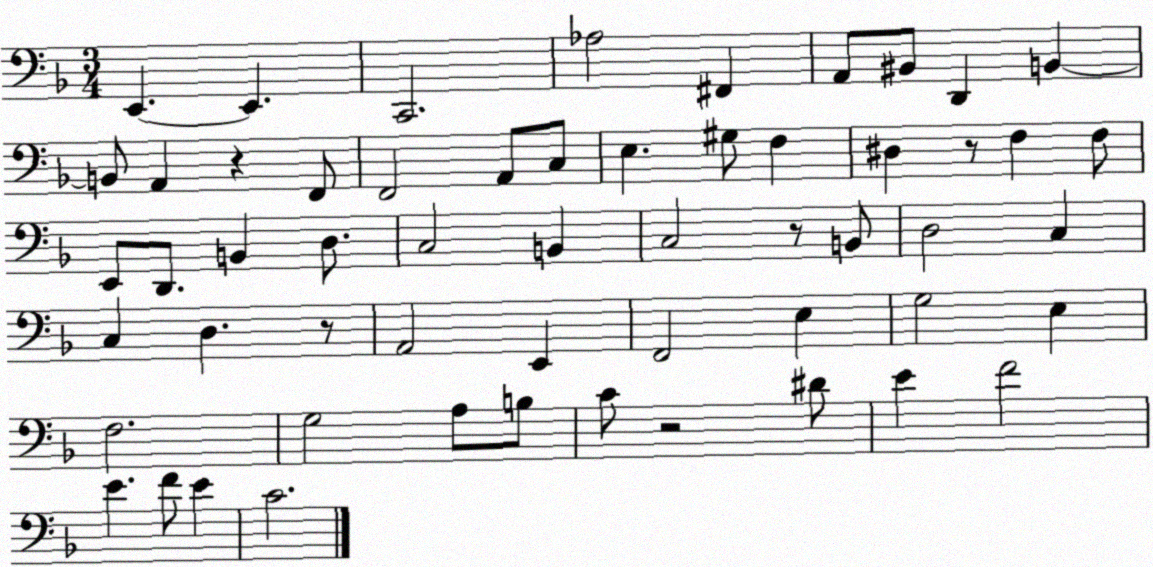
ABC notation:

X:1
T:
M:3/4
L:1/8
K:F clef=bass
E,,3- E,,3 | C,,6 | _A,4 ^F,,2 | A,, ^B,, D,,2 =B,,2- |
=B,, A,,2 z2 F,, | F,,4 A,, C, | E,3 ^G, F,2 | ^D,2 z F,2 F, |
E,, D,,3/2 =B,,2 D,3/2 | C,4 =B,,2 | C,4 z =B,, | D,4 C,2 |
C,2 D,3 z | A,,4 E,,2 | F,,4 E,2 | G,4 E,2 |
F,6 | G,4 A, =B, | C z4 ^D | E2 F4 |
E3 F E2 | C6 |]